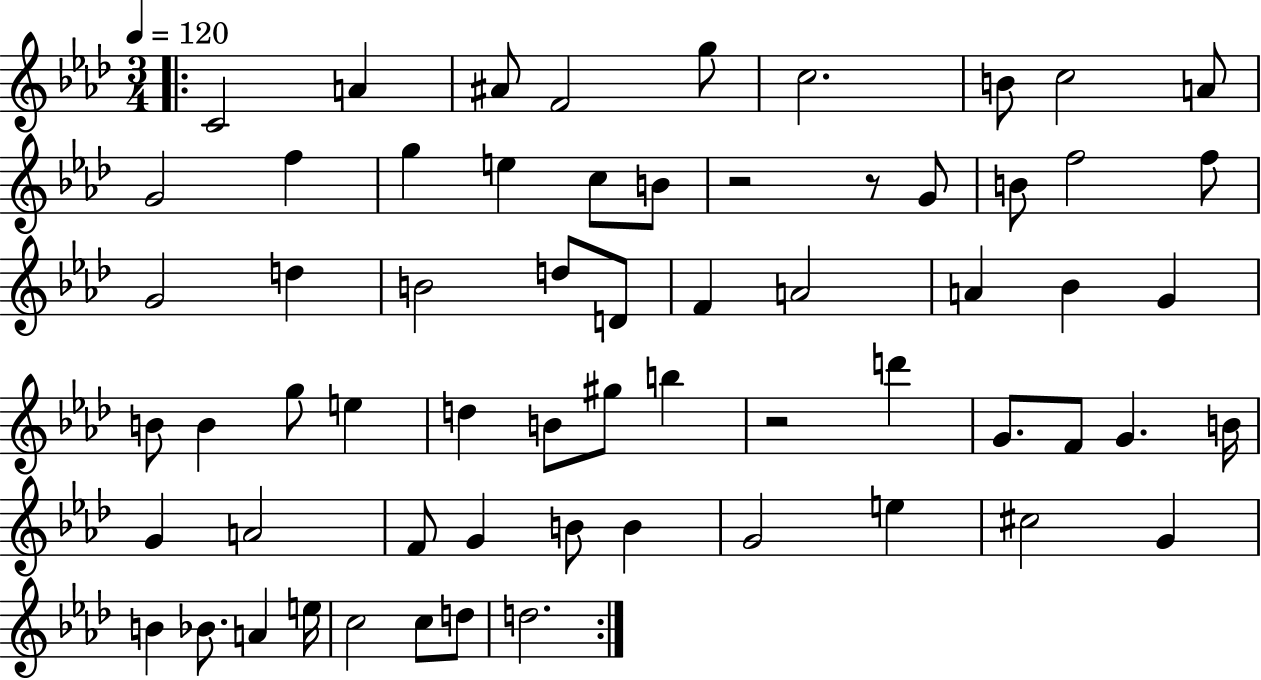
{
  \clef treble
  \numericTimeSignature
  \time 3/4
  \key aes \major
  \tempo 4 = 120
  \repeat volta 2 { \bar ".|:" c'2 a'4 | ais'8 f'2 g''8 | c''2. | b'8 c''2 a'8 | \break g'2 f''4 | g''4 e''4 c''8 b'8 | r2 r8 g'8 | b'8 f''2 f''8 | \break g'2 d''4 | b'2 d''8 d'8 | f'4 a'2 | a'4 bes'4 g'4 | \break b'8 b'4 g''8 e''4 | d''4 b'8 gis''8 b''4 | r2 d'''4 | g'8. f'8 g'4. b'16 | \break g'4 a'2 | f'8 g'4 b'8 b'4 | g'2 e''4 | cis''2 g'4 | \break b'4 bes'8. a'4 e''16 | c''2 c''8 d''8 | d''2. | }
}